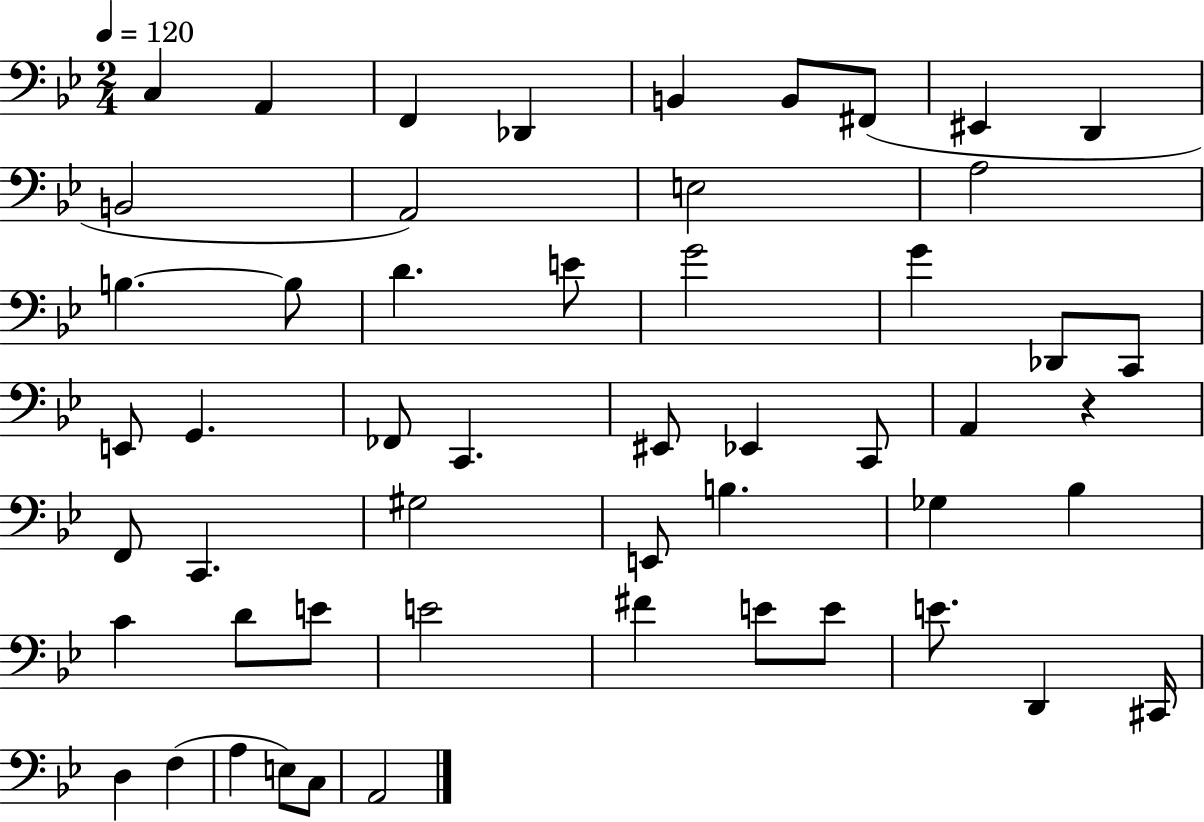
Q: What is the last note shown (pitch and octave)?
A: A2